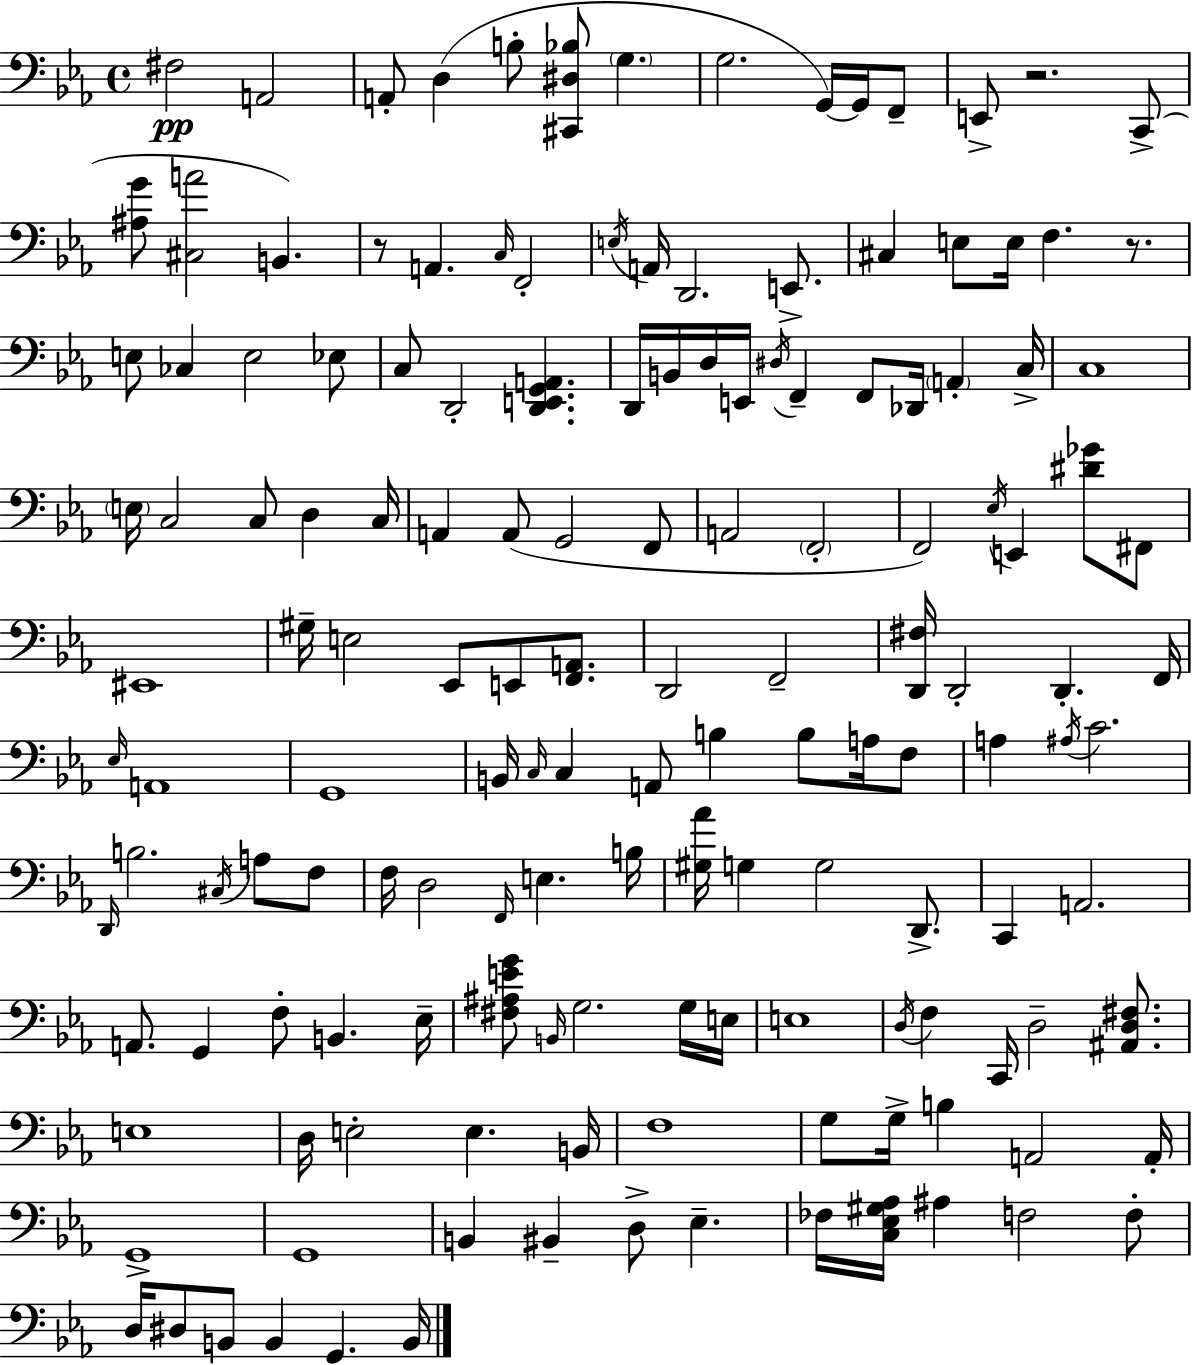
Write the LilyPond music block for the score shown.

{
  \clef bass
  \time 4/4
  \defaultTimeSignature
  \key c \minor
  fis2\pp a,2 | a,8-. d4( b8-. <cis, dis bes>8 \parenthesize g4. | g2. g,16~) g,16 f,8-- | e,8-> r2. c,8->( | \break <ais g'>8 <cis a'>2 b,4.) | r8 a,4. \grace { c16 } f,2-. | \acciaccatura { e16 } a,16 d,2. e,8.-> | cis4 e8 e16 f4. r8. | \break e8 ces4 e2 ees8 | c8 d,2-. <d, e, g, a,>4. | d,16 b,16 d16 e,16 \acciaccatura { dis16 } f,4-- f,8 des,16 \parenthesize a,4-. c16-> | c1 | \break \parenthesize e16 c2 c8 d4 c16 | a,4 a,8( g,2 f,8 | a,2 \parenthesize f,2-. | f,2) \acciaccatura { ees16 } e,4 <dis' ges'>8 fis,8 | \break eis,1 | gis16-- e2 ees,8 e,8 <f, a,>8. | d,2 f,2-- | <d, fis>16 d,2-. d,4.-. f,16 | \break \grace { ees16 } a,1 | g,1 | b,16 \grace { c16 } c4 a,8 b4 b8 a16 f8 | a4 \acciaccatura { ais16 } c'2. | \break \grace { d,16 } b2. \acciaccatura { cis16 } a8 f8 | f16 d2 \grace { f,16 } e4. b16 | <gis aes'>16 g4 g2 d,8.-> | c,4 a,2. | \break a,8. g,4 f8-. b,4. ees16-- | <fis ais e' g'>8 \grace { b,16 } g2. g16 e16 | e1 | \acciaccatura { d16 } f4 c,16 d2-- <ais, d fis>8. | \break e1 | d16 e2-. e4. b,16 | f1 | g8 g16-> b4 a,2 a,16-. | \break g,1-> | g,1 | b,4 bis,4-- d8-> ees4.-- | fes16 <c ees gis aes>16 ais4 f2 f8-. | \break d16 dis8 b,8 b,4 g,4. b,16 | \bar "|."
}